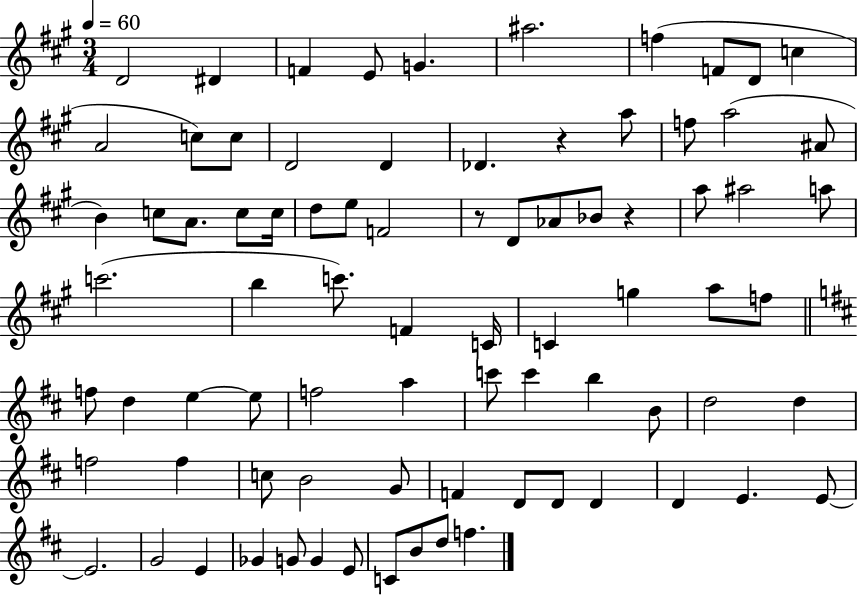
D4/h D#4/q F4/q E4/e G4/q. A#5/h. F5/q F4/e D4/e C5/q A4/h C5/e C5/e D4/h D4/q Db4/q. R/q A5/e F5/e A5/h A#4/e B4/q C5/e A4/e. C5/e C5/s D5/e E5/e F4/h R/e D4/e Ab4/e Bb4/e R/q A5/e A#5/h A5/e C6/h. B5/q C6/e. F4/q C4/s C4/q G5/q A5/e F5/e F5/e D5/q E5/q E5/e F5/h A5/q C6/e C6/q B5/q B4/e D5/h D5/q F5/h F5/q C5/e B4/h G4/e F4/q D4/e D4/e D4/q D4/q E4/q. E4/e E4/h. G4/h E4/q Gb4/q G4/e G4/q E4/e C4/e B4/e D5/e F5/q.